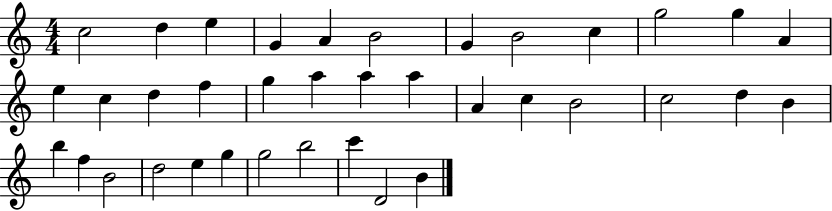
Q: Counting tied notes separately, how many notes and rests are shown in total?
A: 37